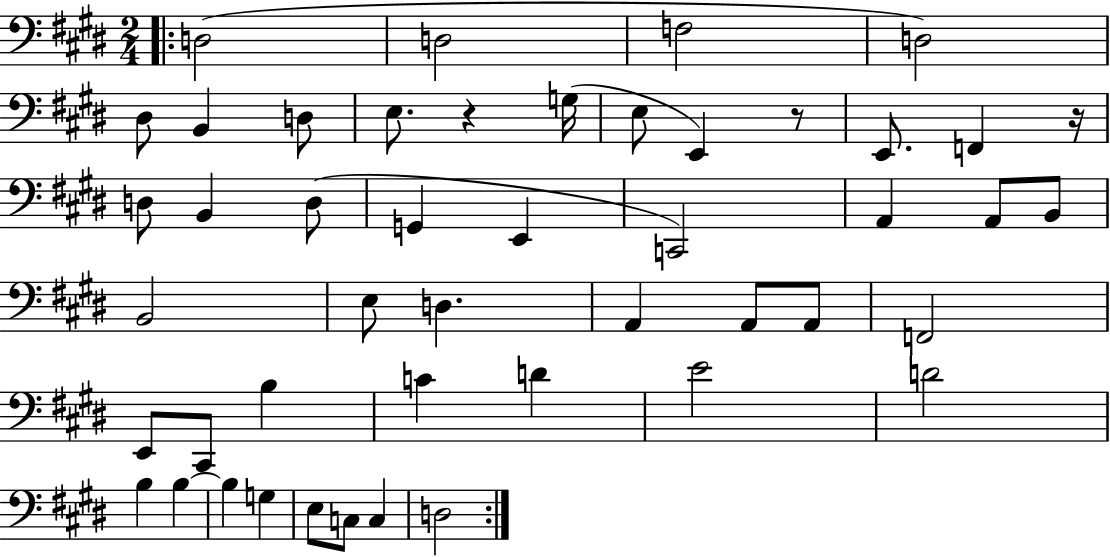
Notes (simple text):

D3/h D3/h F3/h D3/h D#3/e B2/q D3/e E3/e. R/q G3/s E3/e E2/q R/e E2/e. F2/q R/s D3/e B2/q D3/e G2/q E2/q C2/h A2/q A2/e B2/e B2/h E3/e D3/q. A2/q A2/e A2/e F2/h E2/e C#2/e B3/q C4/q D4/q E4/h D4/h B3/q B3/q B3/q G3/q E3/e C3/e C3/q D3/h